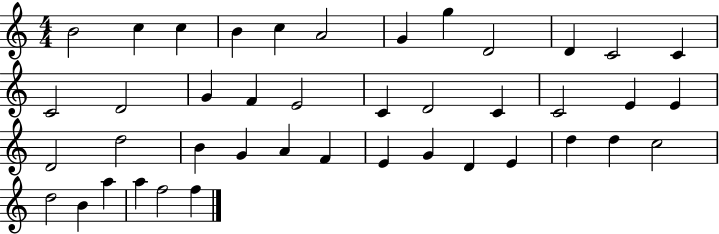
B4/h C5/q C5/q B4/q C5/q A4/h G4/q G5/q D4/h D4/q C4/h C4/q C4/h D4/h G4/q F4/q E4/h C4/q D4/h C4/q C4/h E4/q E4/q D4/h D5/h B4/q G4/q A4/q F4/q E4/q G4/q D4/q E4/q D5/q D5/q C5/h D5/h B4/q A5/q A5/q F5/h F5/q